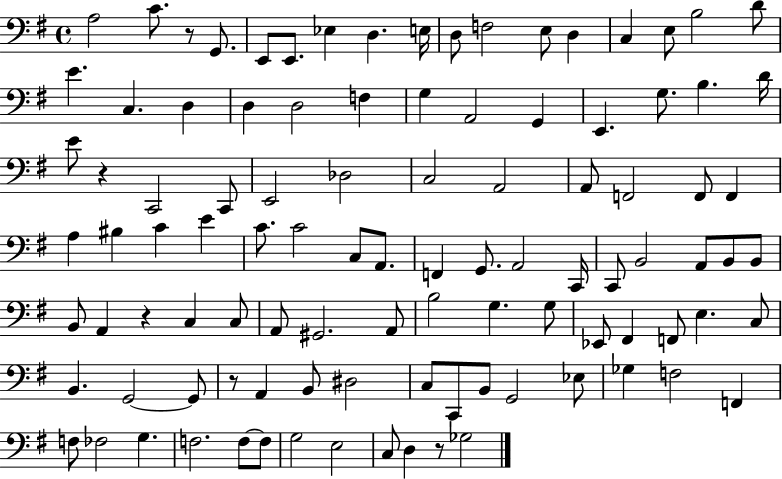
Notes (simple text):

A3/h C4/e. R/e G2/e. E2/e E2/e. Eb3/q D3/q. E3/s D3/e F3/h E3/e D3/q C3/q E3/e B3/h D4/e E4/q. C3/q. D3/q D3/q D3/h F3/q G3/q A2/h G2/q E2/q. G3/e. B3/q. D4/s E4/e R/q C2/h C2/e E2/h Db3/h C3/h A2/h A2/e F2/h F2/e F2/q A3/q B#3/q C4/q E4/q C4/e. C4/h C3/e A2/e. F2/q G2/e. A2/h C2/s C2/e B2/h A2/e B2/e B2/e B2/e A2/q R/q C3/q C3/e A2/e G#2/h. A2/e B3/h G3/q. G3/e Eb2/e F#2/q F2/e E3/q. C3/e B2/q. G2/h G2/e R/e A2/q B2/e D#3/h C3/e C2/e B2/e G2/h Eb3/e Gb3/q F3/h F2/q F3/e Fb3/h G3/q. F3/h. F3/e F3/e G3/h E3/h C3/e D3/q R/e Gb3/h